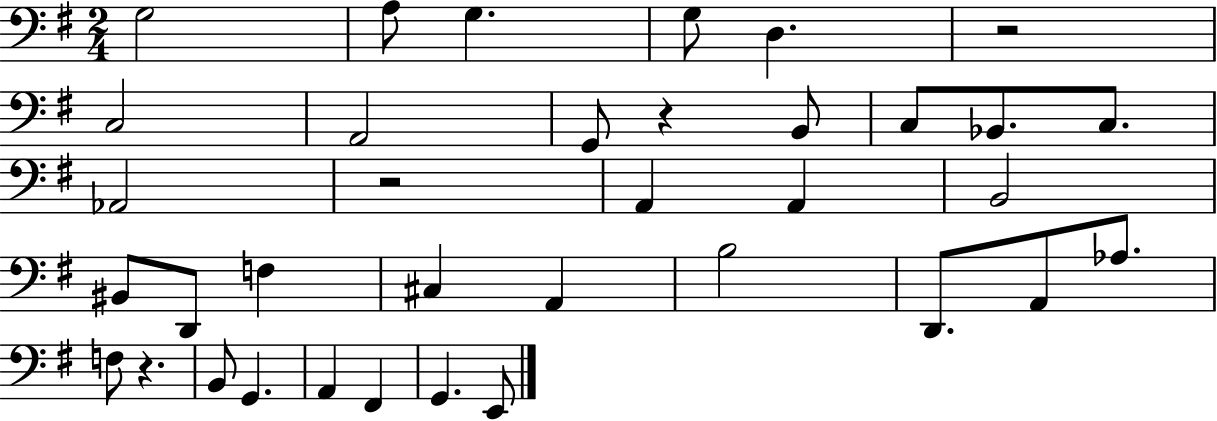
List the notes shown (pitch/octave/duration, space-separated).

G3/h A3/e G3/q. G3/e D3/q. R/h C3/h A2/h G2/e R/q B2/e C3/e Bb2/e. C3/e. Ab2/h R/h A2/q A2/q B2/h B#2/e D2/e F3/q C#3/q A2/q B3/h D2/e. A2/e Ab3/e. F3/e R/q. B2/e G2/q. A2/q F#2/q G2/q. E2/e